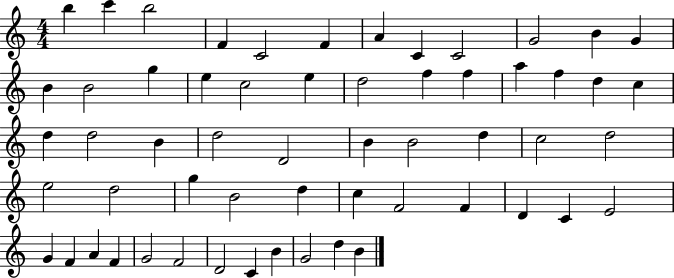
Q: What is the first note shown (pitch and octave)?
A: B5